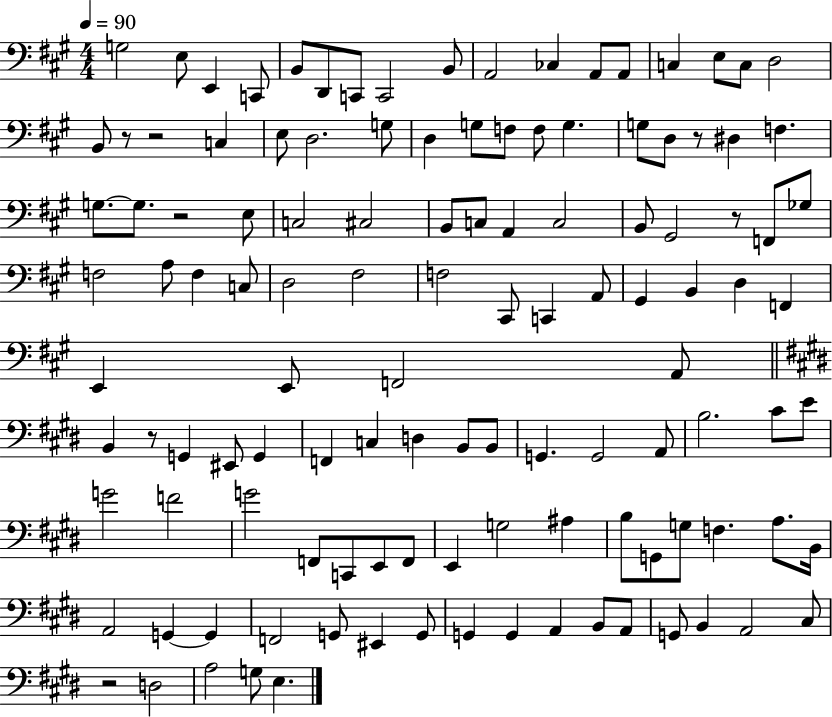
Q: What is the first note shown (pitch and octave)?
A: G3